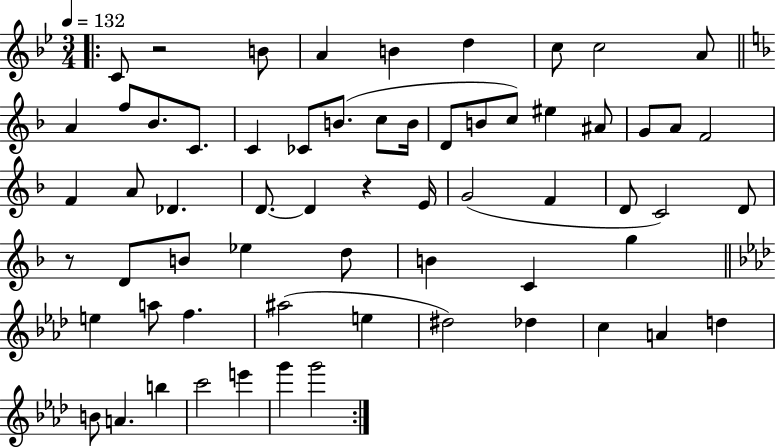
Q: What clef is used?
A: treble